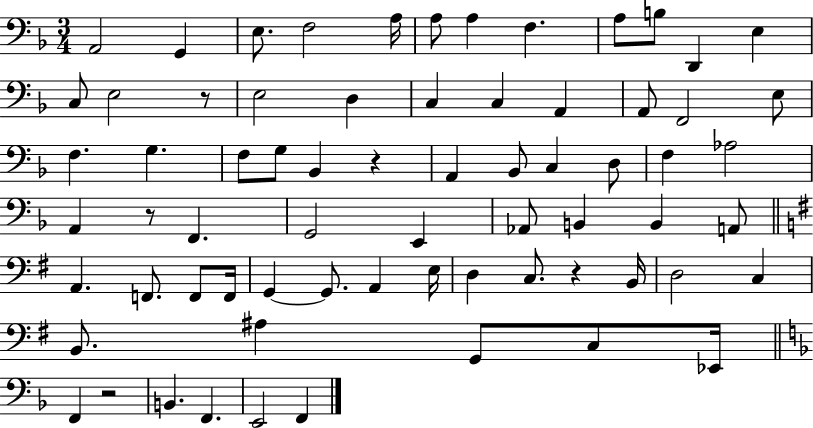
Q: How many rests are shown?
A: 5